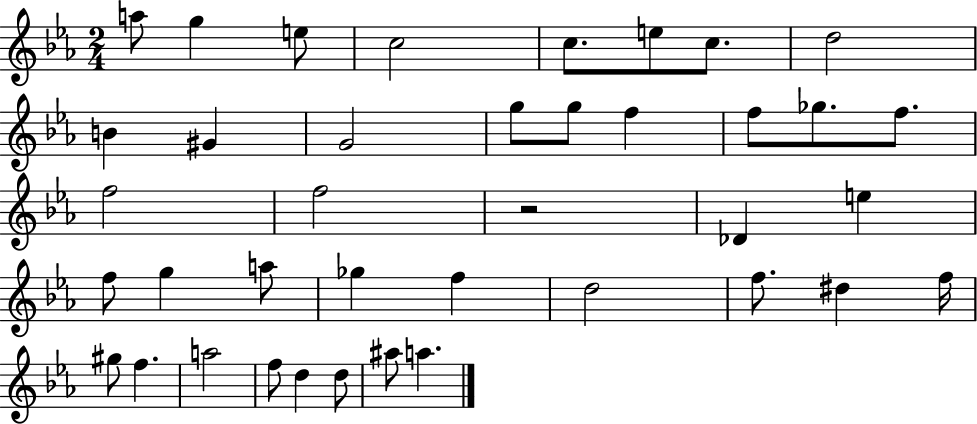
A5/e G5/q E5/e C5/h C5/e. E5/e C5/e. D5/h B4/q G#4/q G4/h G5/e G5/e F5/q F5/e Gb5/e. F5/e. F5/h F5/h R/h Db4/q E5/q F5/e G5/q A5/e Gb5/q F5/q D5/h F5/e. D#5/q F5/s G#5/e F5/q. A5/h F5/e D5/q D5/e A#5/e A5/q.